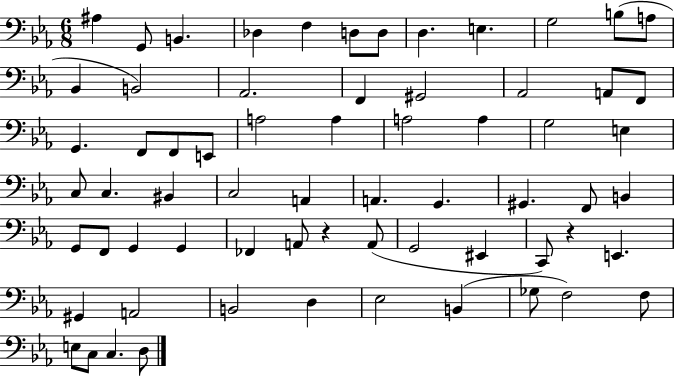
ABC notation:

X:1
T:
M:6/8
L:1/8
K:Eb clef=bass
^A,2 G,, =B,,3 | _D,2 F,2 =D, =D, | D,3 =E,3 | G,4 (=B, =A, |
B,,2 =B,,4) | A,,6 | F,,2 ^G,,4 | A,,4 =A,, F,, |
G,,3 F,, F,, =E,, | =A,4 =A,2 | =A,4 =A,2 | G,4 =E,2 |
C, C,3 ^B,,2 | C,4 =A,,2 | =A,,3 G,,3 | ^G,,3 F,, =B,,2 |
G,, F,, G,,2 G,,2 | _F,,2 =A,, z2 (=A,, | G,,4 ^E,,2 | C,,) z2 =E,,3 |
^G,,2 =A,,4 | =B,,4 D,2 | E,4 (=B,,2 | _G, F,4) F, |
=E, C, C,3 D, |]